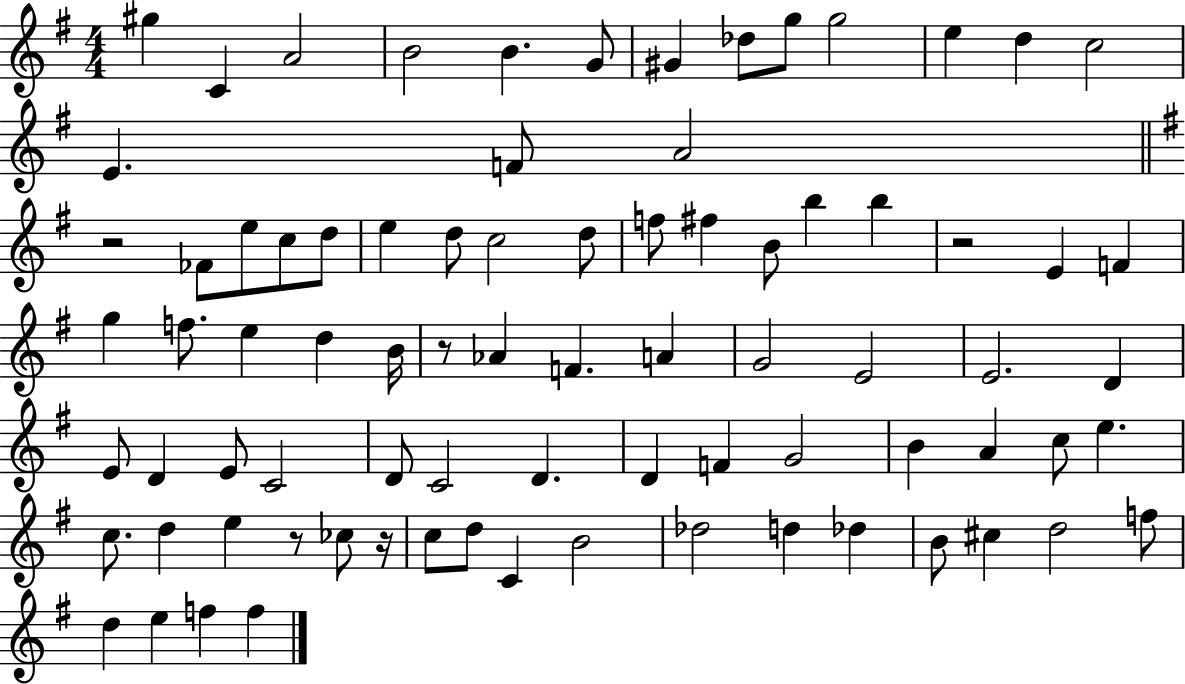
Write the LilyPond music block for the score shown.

{
  \clef treble
  \numericTimeSignature
  \time 4/4
  \key g \major
  gis''4 c'4 a'2 | b'2 b'4. g'8 | gis'4 des''8 g''8 g''2 | e''4 d''4 c''2 | \break e'4. f'8 a'2 | \bar "||" \break \key g \major r2 fes'8 e''8 c''8 d''8 | e''4 d''8 c''2 d''8 | f''8 fis''4 b'8 b''4 b''4 | r2 e'4 f'4 | \break g''4 f''8. e''4 d''4 b'16 | r8 aes'4 f'4. a'4 | g'2 e'2 | e'2. d'4 | \break e'8 d'4 e'8 c'2 | d'8 c'2 d'4. | d'4 f'4 g'2 | b'4 a'4 c''8 e''4. | \break c''8. d''4 e''4 r8 ces''8 r16 | c''8 d''8 c'4 b'2 | des''2 d''4 des''4 | b'8 cis''4 d''2 f''8 | \break d''4 e''4 f''4 f''4 | \bar "|."
}